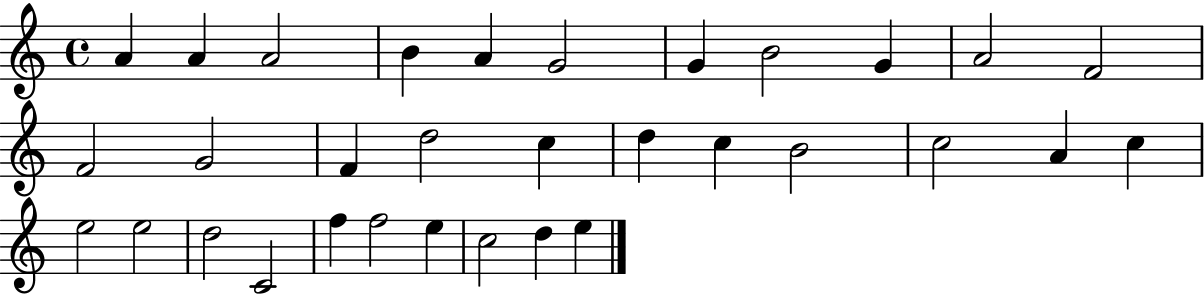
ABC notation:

X:1
T:
M:C
L:1/8
K:C
A2 A2 A4 | B2 A2 G4 | G2 B4 G2 | A4 F4 |
F4 G4 | F2 d4 c2 | d2 c2 B4 | c4 A2 c2 |
e4 e4 | d4 C4 | f2 f4 e2 | c4 d2 e2 |]